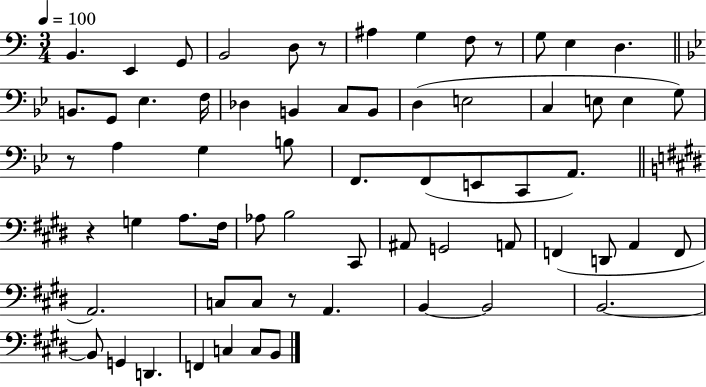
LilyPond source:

{
  \clef bass
  \numericTimeSignature
  \time 3/4
  \key c \major
  \tempo 4 = 100
  b,4. e,4 g,8 | b,2 d8 r8 | ais4 g4 f8 r8 | g8 e4 d4. | \break \bar "||" \break \key g \minor b,8. g,8 ees4. f16 | des4 b,4 c8 b,8 | d4( e2 | c4 e8 e4 g8) | \break r8 a4 g4 b8 | f,8. f,8( e,8 c,8 a,8.) | \bar "||" \break \key e \major r4 g4 a8. fis16 | aes8 b2 cis,8 | ais,8 g,2 a,8 | f,4( d,8 a,4 f,8 | \break a,2.) | c8 c8 r8 a,4. | b,4~ b,2 | b,2.~ | \break b,8 g,4 d,4. | f,4 c4 c8 b,8 | \bar "|."
}